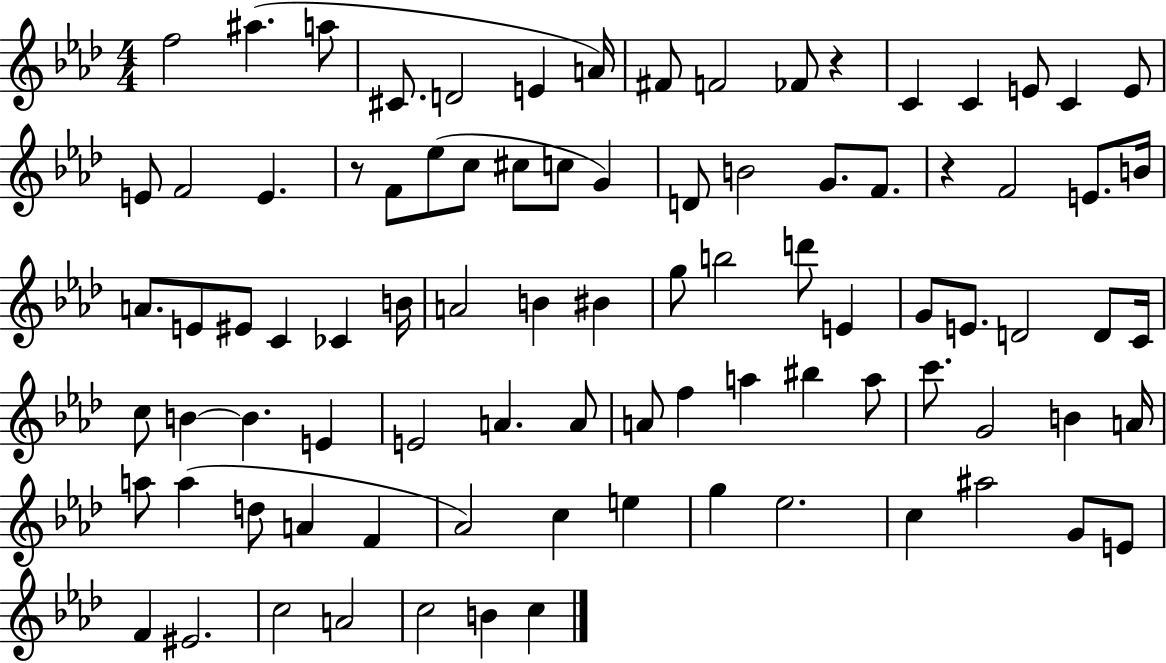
{
  \clef treble
  \numericTimeSignature
  \time 4/4
  \key aes \major
  f''2 ais''4.( a''8 | cis'8. d'2 e'4 a'16) | fis'8 f'2 fes'8 r4 | c'4 c'4 e'8 c'4 e'8 | \break e'8 f'2 e'4. | r8 f'8 ees''8( c''8 cis''8 c''8 g'4) | d'8 b'2 g'8. f'8. | r4 f'2 e'8. b'16 | \break a'8. e'8 eis'8 c'4 ces'4 b'16 | a'2 b'4 bis'4 | g''8 b''2 d'''8 e'4 | g'8 e'8. d'2 d'8 c'16 | \break c''8 b'4~ b'4. e'4 | e'2 a'4. a'8 | a'8 f''4 a''4 bis''4 a''8 | c'''8. g'2 b'4 a'16 | \break a''8 a''4( d''8 a'4 f'4 | aes'2) c''4 e''4 | g''4 ees''2. | c''4 ais''2 g'8 e'8 | \break f'4 eis'2. | c''2 a'2 | c''2 b'4 c''4 | \bar "|."
}